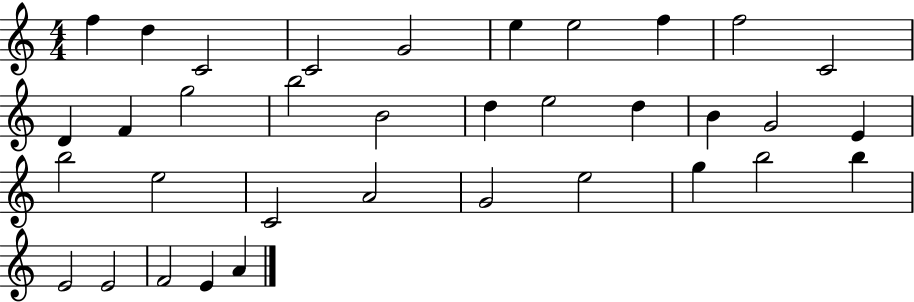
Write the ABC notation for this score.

X:1
T:
M:4/4
L:1/8
K:C
f2 d2 C4 | C4 G4 | e2 e4 f2 | f4 C4 |
D2 F2 g4 | b4 B4 | d2 e4 d2 | B2 G4 E2 |
b4 e4 | C4 A4 | G4 e4 | g2 b4 b2 |
E4 E4 | F4 E2 A2 |]